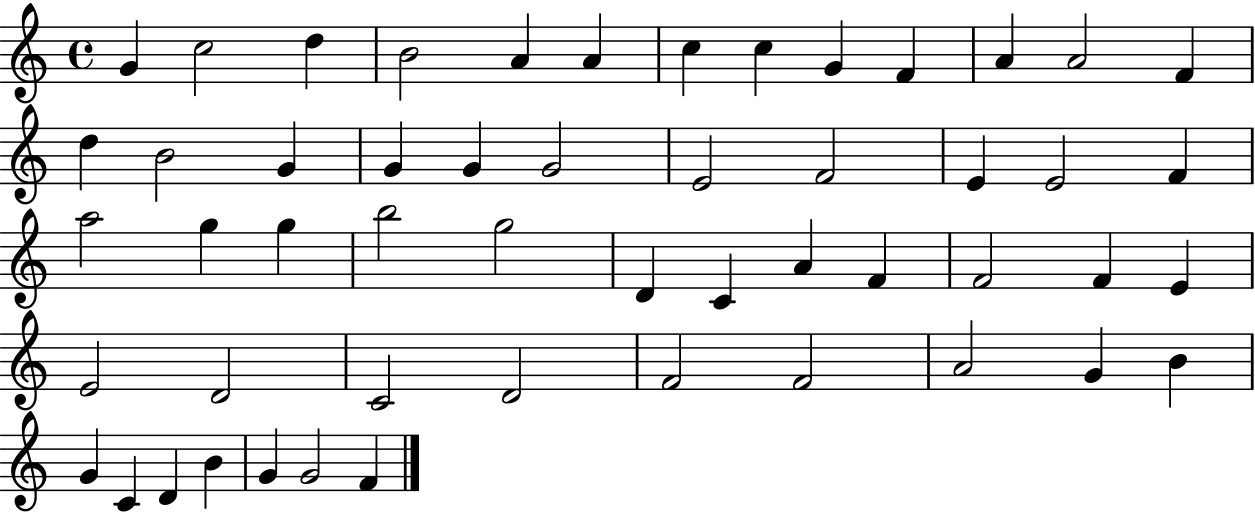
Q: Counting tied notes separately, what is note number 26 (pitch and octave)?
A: G5